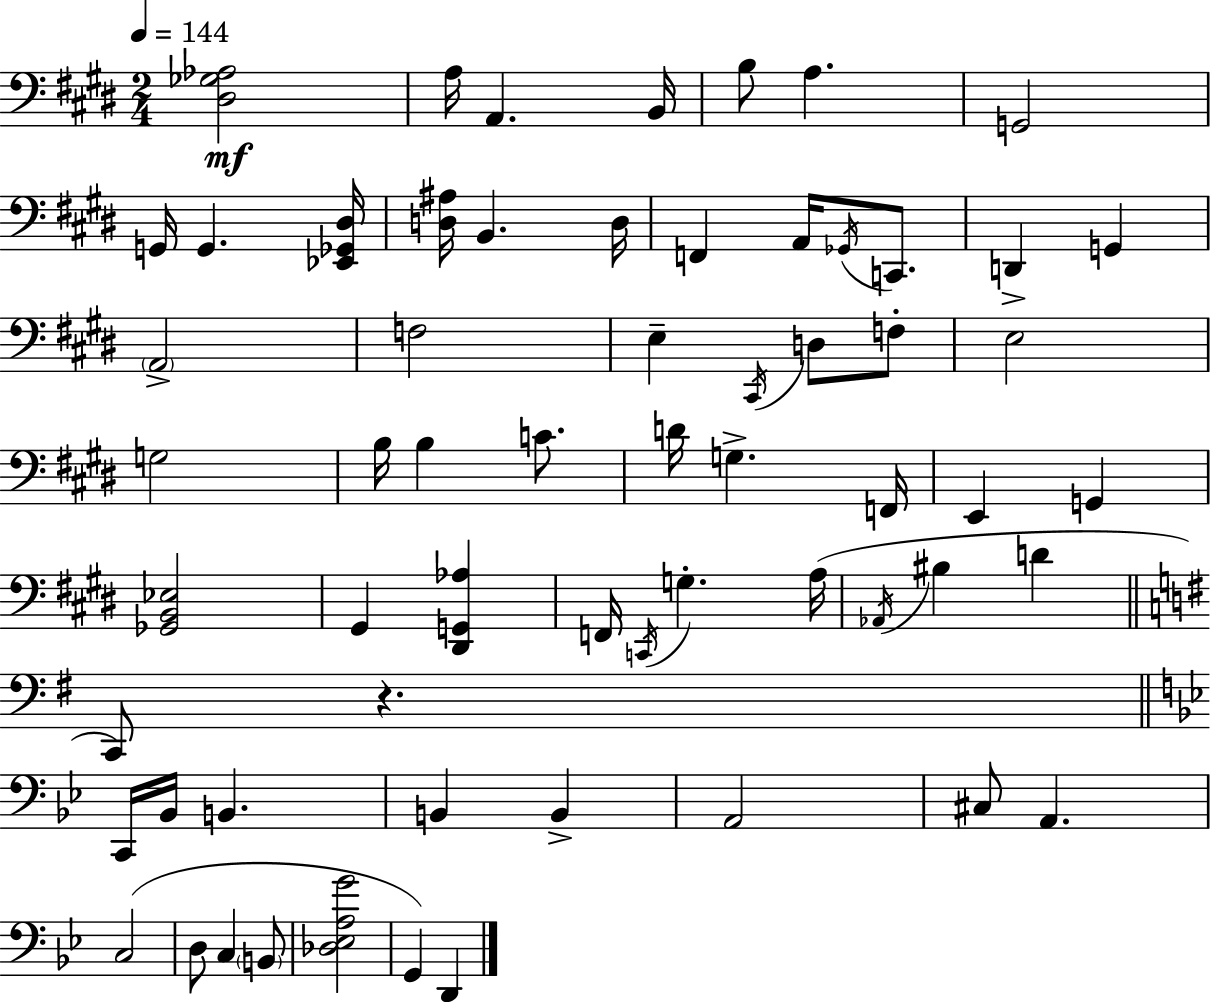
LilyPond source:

{
  \clef bass
  \numericTimeSignature
  \time 2/4
  \key e \major
  \tempo 4 = 144
  <dis ges aes>2\mf | a16 a,4. b,16 | b8 a4. | g,2 | \break g,16 g,4. <ees, ges, dis>16 | <d ais>16 b,4. d16 | f,4 a,16 \acciaccatura { ges,16 } c,8. | d,4-> g,4 | \break \parenthesize a,2-> | f2 | e4-- \acciaccatura { cis,16 } d8 f8-. | e2 | \break g2 | b16 b4 c'8. | d'16 g4.-> f,16 | e,4 g,4 | \break <ges, b, ees>2 | gis,4 <dis, g, aes>4 | f,16 \acciaccatura { c,16 } g4.-. a16( | \acciaccatura { aes,16 } bis4 d'4 | \break \bar "||" \break \key g \major c,8) r4. | \bar "||" \break \key bes \major c,16 bes,16 b,4. | b,4 b,4-> | a,2 | cis8 a,4. | \break c2( | d8 c4 \parenthesize b,8 | <des ees a g'>2 | g,4) d,4 | \break \bar "|."
}